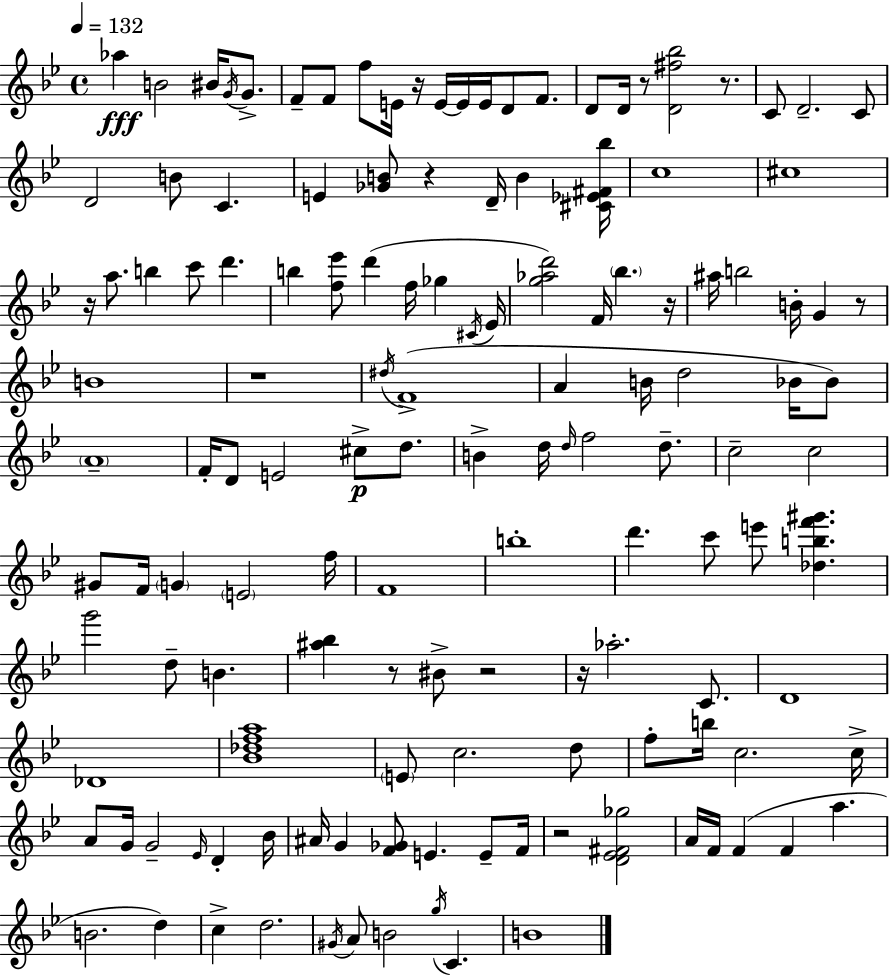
Ab5/q B4/h B#4/s {G4/s} G4/e. F4/e F4/e F5/e E4/s R/s E4/s E4/s E4/s D4/e F4/e. D4/e D4/s R/e [D4,F#5,Bb5]/h R/e. C4/e D4/h. C4/e D4/h B4/e C4/q. E4/q [Gb4,B4]/e R/q D4/s B4/q [C#4,Eb4,F#4,Bb5]/s C5/w C#5/w R/s A5/e. B5/q C6/e D6/q. B5/q [F5,Eb6]/e D6/q F5/s Gb5/q {C#4/s} Eb4/s [G5,Ab5,D6]/h F4/s Bb5/q. R/s A#5/s B5/h B4/s G4/q R/e B4/w R/w {D#5/s} F4/w A4/q B4/s D5/h Bb4/s Bb4/e A4/w F4/s D4/e E4/h C#5/e D5/e. B4/q D5/s {D5/s} F5/h D5/e. C5/h C5/h G#4/e F4/s G4/q E4/h F5/s F4/w B5/w D6/q. C6/e E6/e [Db5,B5,F6,G#6]/q. G6/h D5/e B4/q. [A#5,Bb5]/q R/e B#4/e R/h R/s Ab5/h. C4/e. D4/w Db4/w [Bb4,Db5,F5,A5]/w E4/e C5/h. D5/e F5/e B5/s C5/h. C5/s A4/e G4/s G4/h {Eb4/s} D4/q Bb4/s A#4/s G4/q [F4,Gb4]/e E4/q. E4/e F4/s R/h [D4,Eb4,F#4,Gb5]/h A4/s F4/s F4/q F4/q A5/q. B4/h. D5/q C5/q D5/h. {G#4/s} A4/e B4/h {G5/s} C4/q. B4/w